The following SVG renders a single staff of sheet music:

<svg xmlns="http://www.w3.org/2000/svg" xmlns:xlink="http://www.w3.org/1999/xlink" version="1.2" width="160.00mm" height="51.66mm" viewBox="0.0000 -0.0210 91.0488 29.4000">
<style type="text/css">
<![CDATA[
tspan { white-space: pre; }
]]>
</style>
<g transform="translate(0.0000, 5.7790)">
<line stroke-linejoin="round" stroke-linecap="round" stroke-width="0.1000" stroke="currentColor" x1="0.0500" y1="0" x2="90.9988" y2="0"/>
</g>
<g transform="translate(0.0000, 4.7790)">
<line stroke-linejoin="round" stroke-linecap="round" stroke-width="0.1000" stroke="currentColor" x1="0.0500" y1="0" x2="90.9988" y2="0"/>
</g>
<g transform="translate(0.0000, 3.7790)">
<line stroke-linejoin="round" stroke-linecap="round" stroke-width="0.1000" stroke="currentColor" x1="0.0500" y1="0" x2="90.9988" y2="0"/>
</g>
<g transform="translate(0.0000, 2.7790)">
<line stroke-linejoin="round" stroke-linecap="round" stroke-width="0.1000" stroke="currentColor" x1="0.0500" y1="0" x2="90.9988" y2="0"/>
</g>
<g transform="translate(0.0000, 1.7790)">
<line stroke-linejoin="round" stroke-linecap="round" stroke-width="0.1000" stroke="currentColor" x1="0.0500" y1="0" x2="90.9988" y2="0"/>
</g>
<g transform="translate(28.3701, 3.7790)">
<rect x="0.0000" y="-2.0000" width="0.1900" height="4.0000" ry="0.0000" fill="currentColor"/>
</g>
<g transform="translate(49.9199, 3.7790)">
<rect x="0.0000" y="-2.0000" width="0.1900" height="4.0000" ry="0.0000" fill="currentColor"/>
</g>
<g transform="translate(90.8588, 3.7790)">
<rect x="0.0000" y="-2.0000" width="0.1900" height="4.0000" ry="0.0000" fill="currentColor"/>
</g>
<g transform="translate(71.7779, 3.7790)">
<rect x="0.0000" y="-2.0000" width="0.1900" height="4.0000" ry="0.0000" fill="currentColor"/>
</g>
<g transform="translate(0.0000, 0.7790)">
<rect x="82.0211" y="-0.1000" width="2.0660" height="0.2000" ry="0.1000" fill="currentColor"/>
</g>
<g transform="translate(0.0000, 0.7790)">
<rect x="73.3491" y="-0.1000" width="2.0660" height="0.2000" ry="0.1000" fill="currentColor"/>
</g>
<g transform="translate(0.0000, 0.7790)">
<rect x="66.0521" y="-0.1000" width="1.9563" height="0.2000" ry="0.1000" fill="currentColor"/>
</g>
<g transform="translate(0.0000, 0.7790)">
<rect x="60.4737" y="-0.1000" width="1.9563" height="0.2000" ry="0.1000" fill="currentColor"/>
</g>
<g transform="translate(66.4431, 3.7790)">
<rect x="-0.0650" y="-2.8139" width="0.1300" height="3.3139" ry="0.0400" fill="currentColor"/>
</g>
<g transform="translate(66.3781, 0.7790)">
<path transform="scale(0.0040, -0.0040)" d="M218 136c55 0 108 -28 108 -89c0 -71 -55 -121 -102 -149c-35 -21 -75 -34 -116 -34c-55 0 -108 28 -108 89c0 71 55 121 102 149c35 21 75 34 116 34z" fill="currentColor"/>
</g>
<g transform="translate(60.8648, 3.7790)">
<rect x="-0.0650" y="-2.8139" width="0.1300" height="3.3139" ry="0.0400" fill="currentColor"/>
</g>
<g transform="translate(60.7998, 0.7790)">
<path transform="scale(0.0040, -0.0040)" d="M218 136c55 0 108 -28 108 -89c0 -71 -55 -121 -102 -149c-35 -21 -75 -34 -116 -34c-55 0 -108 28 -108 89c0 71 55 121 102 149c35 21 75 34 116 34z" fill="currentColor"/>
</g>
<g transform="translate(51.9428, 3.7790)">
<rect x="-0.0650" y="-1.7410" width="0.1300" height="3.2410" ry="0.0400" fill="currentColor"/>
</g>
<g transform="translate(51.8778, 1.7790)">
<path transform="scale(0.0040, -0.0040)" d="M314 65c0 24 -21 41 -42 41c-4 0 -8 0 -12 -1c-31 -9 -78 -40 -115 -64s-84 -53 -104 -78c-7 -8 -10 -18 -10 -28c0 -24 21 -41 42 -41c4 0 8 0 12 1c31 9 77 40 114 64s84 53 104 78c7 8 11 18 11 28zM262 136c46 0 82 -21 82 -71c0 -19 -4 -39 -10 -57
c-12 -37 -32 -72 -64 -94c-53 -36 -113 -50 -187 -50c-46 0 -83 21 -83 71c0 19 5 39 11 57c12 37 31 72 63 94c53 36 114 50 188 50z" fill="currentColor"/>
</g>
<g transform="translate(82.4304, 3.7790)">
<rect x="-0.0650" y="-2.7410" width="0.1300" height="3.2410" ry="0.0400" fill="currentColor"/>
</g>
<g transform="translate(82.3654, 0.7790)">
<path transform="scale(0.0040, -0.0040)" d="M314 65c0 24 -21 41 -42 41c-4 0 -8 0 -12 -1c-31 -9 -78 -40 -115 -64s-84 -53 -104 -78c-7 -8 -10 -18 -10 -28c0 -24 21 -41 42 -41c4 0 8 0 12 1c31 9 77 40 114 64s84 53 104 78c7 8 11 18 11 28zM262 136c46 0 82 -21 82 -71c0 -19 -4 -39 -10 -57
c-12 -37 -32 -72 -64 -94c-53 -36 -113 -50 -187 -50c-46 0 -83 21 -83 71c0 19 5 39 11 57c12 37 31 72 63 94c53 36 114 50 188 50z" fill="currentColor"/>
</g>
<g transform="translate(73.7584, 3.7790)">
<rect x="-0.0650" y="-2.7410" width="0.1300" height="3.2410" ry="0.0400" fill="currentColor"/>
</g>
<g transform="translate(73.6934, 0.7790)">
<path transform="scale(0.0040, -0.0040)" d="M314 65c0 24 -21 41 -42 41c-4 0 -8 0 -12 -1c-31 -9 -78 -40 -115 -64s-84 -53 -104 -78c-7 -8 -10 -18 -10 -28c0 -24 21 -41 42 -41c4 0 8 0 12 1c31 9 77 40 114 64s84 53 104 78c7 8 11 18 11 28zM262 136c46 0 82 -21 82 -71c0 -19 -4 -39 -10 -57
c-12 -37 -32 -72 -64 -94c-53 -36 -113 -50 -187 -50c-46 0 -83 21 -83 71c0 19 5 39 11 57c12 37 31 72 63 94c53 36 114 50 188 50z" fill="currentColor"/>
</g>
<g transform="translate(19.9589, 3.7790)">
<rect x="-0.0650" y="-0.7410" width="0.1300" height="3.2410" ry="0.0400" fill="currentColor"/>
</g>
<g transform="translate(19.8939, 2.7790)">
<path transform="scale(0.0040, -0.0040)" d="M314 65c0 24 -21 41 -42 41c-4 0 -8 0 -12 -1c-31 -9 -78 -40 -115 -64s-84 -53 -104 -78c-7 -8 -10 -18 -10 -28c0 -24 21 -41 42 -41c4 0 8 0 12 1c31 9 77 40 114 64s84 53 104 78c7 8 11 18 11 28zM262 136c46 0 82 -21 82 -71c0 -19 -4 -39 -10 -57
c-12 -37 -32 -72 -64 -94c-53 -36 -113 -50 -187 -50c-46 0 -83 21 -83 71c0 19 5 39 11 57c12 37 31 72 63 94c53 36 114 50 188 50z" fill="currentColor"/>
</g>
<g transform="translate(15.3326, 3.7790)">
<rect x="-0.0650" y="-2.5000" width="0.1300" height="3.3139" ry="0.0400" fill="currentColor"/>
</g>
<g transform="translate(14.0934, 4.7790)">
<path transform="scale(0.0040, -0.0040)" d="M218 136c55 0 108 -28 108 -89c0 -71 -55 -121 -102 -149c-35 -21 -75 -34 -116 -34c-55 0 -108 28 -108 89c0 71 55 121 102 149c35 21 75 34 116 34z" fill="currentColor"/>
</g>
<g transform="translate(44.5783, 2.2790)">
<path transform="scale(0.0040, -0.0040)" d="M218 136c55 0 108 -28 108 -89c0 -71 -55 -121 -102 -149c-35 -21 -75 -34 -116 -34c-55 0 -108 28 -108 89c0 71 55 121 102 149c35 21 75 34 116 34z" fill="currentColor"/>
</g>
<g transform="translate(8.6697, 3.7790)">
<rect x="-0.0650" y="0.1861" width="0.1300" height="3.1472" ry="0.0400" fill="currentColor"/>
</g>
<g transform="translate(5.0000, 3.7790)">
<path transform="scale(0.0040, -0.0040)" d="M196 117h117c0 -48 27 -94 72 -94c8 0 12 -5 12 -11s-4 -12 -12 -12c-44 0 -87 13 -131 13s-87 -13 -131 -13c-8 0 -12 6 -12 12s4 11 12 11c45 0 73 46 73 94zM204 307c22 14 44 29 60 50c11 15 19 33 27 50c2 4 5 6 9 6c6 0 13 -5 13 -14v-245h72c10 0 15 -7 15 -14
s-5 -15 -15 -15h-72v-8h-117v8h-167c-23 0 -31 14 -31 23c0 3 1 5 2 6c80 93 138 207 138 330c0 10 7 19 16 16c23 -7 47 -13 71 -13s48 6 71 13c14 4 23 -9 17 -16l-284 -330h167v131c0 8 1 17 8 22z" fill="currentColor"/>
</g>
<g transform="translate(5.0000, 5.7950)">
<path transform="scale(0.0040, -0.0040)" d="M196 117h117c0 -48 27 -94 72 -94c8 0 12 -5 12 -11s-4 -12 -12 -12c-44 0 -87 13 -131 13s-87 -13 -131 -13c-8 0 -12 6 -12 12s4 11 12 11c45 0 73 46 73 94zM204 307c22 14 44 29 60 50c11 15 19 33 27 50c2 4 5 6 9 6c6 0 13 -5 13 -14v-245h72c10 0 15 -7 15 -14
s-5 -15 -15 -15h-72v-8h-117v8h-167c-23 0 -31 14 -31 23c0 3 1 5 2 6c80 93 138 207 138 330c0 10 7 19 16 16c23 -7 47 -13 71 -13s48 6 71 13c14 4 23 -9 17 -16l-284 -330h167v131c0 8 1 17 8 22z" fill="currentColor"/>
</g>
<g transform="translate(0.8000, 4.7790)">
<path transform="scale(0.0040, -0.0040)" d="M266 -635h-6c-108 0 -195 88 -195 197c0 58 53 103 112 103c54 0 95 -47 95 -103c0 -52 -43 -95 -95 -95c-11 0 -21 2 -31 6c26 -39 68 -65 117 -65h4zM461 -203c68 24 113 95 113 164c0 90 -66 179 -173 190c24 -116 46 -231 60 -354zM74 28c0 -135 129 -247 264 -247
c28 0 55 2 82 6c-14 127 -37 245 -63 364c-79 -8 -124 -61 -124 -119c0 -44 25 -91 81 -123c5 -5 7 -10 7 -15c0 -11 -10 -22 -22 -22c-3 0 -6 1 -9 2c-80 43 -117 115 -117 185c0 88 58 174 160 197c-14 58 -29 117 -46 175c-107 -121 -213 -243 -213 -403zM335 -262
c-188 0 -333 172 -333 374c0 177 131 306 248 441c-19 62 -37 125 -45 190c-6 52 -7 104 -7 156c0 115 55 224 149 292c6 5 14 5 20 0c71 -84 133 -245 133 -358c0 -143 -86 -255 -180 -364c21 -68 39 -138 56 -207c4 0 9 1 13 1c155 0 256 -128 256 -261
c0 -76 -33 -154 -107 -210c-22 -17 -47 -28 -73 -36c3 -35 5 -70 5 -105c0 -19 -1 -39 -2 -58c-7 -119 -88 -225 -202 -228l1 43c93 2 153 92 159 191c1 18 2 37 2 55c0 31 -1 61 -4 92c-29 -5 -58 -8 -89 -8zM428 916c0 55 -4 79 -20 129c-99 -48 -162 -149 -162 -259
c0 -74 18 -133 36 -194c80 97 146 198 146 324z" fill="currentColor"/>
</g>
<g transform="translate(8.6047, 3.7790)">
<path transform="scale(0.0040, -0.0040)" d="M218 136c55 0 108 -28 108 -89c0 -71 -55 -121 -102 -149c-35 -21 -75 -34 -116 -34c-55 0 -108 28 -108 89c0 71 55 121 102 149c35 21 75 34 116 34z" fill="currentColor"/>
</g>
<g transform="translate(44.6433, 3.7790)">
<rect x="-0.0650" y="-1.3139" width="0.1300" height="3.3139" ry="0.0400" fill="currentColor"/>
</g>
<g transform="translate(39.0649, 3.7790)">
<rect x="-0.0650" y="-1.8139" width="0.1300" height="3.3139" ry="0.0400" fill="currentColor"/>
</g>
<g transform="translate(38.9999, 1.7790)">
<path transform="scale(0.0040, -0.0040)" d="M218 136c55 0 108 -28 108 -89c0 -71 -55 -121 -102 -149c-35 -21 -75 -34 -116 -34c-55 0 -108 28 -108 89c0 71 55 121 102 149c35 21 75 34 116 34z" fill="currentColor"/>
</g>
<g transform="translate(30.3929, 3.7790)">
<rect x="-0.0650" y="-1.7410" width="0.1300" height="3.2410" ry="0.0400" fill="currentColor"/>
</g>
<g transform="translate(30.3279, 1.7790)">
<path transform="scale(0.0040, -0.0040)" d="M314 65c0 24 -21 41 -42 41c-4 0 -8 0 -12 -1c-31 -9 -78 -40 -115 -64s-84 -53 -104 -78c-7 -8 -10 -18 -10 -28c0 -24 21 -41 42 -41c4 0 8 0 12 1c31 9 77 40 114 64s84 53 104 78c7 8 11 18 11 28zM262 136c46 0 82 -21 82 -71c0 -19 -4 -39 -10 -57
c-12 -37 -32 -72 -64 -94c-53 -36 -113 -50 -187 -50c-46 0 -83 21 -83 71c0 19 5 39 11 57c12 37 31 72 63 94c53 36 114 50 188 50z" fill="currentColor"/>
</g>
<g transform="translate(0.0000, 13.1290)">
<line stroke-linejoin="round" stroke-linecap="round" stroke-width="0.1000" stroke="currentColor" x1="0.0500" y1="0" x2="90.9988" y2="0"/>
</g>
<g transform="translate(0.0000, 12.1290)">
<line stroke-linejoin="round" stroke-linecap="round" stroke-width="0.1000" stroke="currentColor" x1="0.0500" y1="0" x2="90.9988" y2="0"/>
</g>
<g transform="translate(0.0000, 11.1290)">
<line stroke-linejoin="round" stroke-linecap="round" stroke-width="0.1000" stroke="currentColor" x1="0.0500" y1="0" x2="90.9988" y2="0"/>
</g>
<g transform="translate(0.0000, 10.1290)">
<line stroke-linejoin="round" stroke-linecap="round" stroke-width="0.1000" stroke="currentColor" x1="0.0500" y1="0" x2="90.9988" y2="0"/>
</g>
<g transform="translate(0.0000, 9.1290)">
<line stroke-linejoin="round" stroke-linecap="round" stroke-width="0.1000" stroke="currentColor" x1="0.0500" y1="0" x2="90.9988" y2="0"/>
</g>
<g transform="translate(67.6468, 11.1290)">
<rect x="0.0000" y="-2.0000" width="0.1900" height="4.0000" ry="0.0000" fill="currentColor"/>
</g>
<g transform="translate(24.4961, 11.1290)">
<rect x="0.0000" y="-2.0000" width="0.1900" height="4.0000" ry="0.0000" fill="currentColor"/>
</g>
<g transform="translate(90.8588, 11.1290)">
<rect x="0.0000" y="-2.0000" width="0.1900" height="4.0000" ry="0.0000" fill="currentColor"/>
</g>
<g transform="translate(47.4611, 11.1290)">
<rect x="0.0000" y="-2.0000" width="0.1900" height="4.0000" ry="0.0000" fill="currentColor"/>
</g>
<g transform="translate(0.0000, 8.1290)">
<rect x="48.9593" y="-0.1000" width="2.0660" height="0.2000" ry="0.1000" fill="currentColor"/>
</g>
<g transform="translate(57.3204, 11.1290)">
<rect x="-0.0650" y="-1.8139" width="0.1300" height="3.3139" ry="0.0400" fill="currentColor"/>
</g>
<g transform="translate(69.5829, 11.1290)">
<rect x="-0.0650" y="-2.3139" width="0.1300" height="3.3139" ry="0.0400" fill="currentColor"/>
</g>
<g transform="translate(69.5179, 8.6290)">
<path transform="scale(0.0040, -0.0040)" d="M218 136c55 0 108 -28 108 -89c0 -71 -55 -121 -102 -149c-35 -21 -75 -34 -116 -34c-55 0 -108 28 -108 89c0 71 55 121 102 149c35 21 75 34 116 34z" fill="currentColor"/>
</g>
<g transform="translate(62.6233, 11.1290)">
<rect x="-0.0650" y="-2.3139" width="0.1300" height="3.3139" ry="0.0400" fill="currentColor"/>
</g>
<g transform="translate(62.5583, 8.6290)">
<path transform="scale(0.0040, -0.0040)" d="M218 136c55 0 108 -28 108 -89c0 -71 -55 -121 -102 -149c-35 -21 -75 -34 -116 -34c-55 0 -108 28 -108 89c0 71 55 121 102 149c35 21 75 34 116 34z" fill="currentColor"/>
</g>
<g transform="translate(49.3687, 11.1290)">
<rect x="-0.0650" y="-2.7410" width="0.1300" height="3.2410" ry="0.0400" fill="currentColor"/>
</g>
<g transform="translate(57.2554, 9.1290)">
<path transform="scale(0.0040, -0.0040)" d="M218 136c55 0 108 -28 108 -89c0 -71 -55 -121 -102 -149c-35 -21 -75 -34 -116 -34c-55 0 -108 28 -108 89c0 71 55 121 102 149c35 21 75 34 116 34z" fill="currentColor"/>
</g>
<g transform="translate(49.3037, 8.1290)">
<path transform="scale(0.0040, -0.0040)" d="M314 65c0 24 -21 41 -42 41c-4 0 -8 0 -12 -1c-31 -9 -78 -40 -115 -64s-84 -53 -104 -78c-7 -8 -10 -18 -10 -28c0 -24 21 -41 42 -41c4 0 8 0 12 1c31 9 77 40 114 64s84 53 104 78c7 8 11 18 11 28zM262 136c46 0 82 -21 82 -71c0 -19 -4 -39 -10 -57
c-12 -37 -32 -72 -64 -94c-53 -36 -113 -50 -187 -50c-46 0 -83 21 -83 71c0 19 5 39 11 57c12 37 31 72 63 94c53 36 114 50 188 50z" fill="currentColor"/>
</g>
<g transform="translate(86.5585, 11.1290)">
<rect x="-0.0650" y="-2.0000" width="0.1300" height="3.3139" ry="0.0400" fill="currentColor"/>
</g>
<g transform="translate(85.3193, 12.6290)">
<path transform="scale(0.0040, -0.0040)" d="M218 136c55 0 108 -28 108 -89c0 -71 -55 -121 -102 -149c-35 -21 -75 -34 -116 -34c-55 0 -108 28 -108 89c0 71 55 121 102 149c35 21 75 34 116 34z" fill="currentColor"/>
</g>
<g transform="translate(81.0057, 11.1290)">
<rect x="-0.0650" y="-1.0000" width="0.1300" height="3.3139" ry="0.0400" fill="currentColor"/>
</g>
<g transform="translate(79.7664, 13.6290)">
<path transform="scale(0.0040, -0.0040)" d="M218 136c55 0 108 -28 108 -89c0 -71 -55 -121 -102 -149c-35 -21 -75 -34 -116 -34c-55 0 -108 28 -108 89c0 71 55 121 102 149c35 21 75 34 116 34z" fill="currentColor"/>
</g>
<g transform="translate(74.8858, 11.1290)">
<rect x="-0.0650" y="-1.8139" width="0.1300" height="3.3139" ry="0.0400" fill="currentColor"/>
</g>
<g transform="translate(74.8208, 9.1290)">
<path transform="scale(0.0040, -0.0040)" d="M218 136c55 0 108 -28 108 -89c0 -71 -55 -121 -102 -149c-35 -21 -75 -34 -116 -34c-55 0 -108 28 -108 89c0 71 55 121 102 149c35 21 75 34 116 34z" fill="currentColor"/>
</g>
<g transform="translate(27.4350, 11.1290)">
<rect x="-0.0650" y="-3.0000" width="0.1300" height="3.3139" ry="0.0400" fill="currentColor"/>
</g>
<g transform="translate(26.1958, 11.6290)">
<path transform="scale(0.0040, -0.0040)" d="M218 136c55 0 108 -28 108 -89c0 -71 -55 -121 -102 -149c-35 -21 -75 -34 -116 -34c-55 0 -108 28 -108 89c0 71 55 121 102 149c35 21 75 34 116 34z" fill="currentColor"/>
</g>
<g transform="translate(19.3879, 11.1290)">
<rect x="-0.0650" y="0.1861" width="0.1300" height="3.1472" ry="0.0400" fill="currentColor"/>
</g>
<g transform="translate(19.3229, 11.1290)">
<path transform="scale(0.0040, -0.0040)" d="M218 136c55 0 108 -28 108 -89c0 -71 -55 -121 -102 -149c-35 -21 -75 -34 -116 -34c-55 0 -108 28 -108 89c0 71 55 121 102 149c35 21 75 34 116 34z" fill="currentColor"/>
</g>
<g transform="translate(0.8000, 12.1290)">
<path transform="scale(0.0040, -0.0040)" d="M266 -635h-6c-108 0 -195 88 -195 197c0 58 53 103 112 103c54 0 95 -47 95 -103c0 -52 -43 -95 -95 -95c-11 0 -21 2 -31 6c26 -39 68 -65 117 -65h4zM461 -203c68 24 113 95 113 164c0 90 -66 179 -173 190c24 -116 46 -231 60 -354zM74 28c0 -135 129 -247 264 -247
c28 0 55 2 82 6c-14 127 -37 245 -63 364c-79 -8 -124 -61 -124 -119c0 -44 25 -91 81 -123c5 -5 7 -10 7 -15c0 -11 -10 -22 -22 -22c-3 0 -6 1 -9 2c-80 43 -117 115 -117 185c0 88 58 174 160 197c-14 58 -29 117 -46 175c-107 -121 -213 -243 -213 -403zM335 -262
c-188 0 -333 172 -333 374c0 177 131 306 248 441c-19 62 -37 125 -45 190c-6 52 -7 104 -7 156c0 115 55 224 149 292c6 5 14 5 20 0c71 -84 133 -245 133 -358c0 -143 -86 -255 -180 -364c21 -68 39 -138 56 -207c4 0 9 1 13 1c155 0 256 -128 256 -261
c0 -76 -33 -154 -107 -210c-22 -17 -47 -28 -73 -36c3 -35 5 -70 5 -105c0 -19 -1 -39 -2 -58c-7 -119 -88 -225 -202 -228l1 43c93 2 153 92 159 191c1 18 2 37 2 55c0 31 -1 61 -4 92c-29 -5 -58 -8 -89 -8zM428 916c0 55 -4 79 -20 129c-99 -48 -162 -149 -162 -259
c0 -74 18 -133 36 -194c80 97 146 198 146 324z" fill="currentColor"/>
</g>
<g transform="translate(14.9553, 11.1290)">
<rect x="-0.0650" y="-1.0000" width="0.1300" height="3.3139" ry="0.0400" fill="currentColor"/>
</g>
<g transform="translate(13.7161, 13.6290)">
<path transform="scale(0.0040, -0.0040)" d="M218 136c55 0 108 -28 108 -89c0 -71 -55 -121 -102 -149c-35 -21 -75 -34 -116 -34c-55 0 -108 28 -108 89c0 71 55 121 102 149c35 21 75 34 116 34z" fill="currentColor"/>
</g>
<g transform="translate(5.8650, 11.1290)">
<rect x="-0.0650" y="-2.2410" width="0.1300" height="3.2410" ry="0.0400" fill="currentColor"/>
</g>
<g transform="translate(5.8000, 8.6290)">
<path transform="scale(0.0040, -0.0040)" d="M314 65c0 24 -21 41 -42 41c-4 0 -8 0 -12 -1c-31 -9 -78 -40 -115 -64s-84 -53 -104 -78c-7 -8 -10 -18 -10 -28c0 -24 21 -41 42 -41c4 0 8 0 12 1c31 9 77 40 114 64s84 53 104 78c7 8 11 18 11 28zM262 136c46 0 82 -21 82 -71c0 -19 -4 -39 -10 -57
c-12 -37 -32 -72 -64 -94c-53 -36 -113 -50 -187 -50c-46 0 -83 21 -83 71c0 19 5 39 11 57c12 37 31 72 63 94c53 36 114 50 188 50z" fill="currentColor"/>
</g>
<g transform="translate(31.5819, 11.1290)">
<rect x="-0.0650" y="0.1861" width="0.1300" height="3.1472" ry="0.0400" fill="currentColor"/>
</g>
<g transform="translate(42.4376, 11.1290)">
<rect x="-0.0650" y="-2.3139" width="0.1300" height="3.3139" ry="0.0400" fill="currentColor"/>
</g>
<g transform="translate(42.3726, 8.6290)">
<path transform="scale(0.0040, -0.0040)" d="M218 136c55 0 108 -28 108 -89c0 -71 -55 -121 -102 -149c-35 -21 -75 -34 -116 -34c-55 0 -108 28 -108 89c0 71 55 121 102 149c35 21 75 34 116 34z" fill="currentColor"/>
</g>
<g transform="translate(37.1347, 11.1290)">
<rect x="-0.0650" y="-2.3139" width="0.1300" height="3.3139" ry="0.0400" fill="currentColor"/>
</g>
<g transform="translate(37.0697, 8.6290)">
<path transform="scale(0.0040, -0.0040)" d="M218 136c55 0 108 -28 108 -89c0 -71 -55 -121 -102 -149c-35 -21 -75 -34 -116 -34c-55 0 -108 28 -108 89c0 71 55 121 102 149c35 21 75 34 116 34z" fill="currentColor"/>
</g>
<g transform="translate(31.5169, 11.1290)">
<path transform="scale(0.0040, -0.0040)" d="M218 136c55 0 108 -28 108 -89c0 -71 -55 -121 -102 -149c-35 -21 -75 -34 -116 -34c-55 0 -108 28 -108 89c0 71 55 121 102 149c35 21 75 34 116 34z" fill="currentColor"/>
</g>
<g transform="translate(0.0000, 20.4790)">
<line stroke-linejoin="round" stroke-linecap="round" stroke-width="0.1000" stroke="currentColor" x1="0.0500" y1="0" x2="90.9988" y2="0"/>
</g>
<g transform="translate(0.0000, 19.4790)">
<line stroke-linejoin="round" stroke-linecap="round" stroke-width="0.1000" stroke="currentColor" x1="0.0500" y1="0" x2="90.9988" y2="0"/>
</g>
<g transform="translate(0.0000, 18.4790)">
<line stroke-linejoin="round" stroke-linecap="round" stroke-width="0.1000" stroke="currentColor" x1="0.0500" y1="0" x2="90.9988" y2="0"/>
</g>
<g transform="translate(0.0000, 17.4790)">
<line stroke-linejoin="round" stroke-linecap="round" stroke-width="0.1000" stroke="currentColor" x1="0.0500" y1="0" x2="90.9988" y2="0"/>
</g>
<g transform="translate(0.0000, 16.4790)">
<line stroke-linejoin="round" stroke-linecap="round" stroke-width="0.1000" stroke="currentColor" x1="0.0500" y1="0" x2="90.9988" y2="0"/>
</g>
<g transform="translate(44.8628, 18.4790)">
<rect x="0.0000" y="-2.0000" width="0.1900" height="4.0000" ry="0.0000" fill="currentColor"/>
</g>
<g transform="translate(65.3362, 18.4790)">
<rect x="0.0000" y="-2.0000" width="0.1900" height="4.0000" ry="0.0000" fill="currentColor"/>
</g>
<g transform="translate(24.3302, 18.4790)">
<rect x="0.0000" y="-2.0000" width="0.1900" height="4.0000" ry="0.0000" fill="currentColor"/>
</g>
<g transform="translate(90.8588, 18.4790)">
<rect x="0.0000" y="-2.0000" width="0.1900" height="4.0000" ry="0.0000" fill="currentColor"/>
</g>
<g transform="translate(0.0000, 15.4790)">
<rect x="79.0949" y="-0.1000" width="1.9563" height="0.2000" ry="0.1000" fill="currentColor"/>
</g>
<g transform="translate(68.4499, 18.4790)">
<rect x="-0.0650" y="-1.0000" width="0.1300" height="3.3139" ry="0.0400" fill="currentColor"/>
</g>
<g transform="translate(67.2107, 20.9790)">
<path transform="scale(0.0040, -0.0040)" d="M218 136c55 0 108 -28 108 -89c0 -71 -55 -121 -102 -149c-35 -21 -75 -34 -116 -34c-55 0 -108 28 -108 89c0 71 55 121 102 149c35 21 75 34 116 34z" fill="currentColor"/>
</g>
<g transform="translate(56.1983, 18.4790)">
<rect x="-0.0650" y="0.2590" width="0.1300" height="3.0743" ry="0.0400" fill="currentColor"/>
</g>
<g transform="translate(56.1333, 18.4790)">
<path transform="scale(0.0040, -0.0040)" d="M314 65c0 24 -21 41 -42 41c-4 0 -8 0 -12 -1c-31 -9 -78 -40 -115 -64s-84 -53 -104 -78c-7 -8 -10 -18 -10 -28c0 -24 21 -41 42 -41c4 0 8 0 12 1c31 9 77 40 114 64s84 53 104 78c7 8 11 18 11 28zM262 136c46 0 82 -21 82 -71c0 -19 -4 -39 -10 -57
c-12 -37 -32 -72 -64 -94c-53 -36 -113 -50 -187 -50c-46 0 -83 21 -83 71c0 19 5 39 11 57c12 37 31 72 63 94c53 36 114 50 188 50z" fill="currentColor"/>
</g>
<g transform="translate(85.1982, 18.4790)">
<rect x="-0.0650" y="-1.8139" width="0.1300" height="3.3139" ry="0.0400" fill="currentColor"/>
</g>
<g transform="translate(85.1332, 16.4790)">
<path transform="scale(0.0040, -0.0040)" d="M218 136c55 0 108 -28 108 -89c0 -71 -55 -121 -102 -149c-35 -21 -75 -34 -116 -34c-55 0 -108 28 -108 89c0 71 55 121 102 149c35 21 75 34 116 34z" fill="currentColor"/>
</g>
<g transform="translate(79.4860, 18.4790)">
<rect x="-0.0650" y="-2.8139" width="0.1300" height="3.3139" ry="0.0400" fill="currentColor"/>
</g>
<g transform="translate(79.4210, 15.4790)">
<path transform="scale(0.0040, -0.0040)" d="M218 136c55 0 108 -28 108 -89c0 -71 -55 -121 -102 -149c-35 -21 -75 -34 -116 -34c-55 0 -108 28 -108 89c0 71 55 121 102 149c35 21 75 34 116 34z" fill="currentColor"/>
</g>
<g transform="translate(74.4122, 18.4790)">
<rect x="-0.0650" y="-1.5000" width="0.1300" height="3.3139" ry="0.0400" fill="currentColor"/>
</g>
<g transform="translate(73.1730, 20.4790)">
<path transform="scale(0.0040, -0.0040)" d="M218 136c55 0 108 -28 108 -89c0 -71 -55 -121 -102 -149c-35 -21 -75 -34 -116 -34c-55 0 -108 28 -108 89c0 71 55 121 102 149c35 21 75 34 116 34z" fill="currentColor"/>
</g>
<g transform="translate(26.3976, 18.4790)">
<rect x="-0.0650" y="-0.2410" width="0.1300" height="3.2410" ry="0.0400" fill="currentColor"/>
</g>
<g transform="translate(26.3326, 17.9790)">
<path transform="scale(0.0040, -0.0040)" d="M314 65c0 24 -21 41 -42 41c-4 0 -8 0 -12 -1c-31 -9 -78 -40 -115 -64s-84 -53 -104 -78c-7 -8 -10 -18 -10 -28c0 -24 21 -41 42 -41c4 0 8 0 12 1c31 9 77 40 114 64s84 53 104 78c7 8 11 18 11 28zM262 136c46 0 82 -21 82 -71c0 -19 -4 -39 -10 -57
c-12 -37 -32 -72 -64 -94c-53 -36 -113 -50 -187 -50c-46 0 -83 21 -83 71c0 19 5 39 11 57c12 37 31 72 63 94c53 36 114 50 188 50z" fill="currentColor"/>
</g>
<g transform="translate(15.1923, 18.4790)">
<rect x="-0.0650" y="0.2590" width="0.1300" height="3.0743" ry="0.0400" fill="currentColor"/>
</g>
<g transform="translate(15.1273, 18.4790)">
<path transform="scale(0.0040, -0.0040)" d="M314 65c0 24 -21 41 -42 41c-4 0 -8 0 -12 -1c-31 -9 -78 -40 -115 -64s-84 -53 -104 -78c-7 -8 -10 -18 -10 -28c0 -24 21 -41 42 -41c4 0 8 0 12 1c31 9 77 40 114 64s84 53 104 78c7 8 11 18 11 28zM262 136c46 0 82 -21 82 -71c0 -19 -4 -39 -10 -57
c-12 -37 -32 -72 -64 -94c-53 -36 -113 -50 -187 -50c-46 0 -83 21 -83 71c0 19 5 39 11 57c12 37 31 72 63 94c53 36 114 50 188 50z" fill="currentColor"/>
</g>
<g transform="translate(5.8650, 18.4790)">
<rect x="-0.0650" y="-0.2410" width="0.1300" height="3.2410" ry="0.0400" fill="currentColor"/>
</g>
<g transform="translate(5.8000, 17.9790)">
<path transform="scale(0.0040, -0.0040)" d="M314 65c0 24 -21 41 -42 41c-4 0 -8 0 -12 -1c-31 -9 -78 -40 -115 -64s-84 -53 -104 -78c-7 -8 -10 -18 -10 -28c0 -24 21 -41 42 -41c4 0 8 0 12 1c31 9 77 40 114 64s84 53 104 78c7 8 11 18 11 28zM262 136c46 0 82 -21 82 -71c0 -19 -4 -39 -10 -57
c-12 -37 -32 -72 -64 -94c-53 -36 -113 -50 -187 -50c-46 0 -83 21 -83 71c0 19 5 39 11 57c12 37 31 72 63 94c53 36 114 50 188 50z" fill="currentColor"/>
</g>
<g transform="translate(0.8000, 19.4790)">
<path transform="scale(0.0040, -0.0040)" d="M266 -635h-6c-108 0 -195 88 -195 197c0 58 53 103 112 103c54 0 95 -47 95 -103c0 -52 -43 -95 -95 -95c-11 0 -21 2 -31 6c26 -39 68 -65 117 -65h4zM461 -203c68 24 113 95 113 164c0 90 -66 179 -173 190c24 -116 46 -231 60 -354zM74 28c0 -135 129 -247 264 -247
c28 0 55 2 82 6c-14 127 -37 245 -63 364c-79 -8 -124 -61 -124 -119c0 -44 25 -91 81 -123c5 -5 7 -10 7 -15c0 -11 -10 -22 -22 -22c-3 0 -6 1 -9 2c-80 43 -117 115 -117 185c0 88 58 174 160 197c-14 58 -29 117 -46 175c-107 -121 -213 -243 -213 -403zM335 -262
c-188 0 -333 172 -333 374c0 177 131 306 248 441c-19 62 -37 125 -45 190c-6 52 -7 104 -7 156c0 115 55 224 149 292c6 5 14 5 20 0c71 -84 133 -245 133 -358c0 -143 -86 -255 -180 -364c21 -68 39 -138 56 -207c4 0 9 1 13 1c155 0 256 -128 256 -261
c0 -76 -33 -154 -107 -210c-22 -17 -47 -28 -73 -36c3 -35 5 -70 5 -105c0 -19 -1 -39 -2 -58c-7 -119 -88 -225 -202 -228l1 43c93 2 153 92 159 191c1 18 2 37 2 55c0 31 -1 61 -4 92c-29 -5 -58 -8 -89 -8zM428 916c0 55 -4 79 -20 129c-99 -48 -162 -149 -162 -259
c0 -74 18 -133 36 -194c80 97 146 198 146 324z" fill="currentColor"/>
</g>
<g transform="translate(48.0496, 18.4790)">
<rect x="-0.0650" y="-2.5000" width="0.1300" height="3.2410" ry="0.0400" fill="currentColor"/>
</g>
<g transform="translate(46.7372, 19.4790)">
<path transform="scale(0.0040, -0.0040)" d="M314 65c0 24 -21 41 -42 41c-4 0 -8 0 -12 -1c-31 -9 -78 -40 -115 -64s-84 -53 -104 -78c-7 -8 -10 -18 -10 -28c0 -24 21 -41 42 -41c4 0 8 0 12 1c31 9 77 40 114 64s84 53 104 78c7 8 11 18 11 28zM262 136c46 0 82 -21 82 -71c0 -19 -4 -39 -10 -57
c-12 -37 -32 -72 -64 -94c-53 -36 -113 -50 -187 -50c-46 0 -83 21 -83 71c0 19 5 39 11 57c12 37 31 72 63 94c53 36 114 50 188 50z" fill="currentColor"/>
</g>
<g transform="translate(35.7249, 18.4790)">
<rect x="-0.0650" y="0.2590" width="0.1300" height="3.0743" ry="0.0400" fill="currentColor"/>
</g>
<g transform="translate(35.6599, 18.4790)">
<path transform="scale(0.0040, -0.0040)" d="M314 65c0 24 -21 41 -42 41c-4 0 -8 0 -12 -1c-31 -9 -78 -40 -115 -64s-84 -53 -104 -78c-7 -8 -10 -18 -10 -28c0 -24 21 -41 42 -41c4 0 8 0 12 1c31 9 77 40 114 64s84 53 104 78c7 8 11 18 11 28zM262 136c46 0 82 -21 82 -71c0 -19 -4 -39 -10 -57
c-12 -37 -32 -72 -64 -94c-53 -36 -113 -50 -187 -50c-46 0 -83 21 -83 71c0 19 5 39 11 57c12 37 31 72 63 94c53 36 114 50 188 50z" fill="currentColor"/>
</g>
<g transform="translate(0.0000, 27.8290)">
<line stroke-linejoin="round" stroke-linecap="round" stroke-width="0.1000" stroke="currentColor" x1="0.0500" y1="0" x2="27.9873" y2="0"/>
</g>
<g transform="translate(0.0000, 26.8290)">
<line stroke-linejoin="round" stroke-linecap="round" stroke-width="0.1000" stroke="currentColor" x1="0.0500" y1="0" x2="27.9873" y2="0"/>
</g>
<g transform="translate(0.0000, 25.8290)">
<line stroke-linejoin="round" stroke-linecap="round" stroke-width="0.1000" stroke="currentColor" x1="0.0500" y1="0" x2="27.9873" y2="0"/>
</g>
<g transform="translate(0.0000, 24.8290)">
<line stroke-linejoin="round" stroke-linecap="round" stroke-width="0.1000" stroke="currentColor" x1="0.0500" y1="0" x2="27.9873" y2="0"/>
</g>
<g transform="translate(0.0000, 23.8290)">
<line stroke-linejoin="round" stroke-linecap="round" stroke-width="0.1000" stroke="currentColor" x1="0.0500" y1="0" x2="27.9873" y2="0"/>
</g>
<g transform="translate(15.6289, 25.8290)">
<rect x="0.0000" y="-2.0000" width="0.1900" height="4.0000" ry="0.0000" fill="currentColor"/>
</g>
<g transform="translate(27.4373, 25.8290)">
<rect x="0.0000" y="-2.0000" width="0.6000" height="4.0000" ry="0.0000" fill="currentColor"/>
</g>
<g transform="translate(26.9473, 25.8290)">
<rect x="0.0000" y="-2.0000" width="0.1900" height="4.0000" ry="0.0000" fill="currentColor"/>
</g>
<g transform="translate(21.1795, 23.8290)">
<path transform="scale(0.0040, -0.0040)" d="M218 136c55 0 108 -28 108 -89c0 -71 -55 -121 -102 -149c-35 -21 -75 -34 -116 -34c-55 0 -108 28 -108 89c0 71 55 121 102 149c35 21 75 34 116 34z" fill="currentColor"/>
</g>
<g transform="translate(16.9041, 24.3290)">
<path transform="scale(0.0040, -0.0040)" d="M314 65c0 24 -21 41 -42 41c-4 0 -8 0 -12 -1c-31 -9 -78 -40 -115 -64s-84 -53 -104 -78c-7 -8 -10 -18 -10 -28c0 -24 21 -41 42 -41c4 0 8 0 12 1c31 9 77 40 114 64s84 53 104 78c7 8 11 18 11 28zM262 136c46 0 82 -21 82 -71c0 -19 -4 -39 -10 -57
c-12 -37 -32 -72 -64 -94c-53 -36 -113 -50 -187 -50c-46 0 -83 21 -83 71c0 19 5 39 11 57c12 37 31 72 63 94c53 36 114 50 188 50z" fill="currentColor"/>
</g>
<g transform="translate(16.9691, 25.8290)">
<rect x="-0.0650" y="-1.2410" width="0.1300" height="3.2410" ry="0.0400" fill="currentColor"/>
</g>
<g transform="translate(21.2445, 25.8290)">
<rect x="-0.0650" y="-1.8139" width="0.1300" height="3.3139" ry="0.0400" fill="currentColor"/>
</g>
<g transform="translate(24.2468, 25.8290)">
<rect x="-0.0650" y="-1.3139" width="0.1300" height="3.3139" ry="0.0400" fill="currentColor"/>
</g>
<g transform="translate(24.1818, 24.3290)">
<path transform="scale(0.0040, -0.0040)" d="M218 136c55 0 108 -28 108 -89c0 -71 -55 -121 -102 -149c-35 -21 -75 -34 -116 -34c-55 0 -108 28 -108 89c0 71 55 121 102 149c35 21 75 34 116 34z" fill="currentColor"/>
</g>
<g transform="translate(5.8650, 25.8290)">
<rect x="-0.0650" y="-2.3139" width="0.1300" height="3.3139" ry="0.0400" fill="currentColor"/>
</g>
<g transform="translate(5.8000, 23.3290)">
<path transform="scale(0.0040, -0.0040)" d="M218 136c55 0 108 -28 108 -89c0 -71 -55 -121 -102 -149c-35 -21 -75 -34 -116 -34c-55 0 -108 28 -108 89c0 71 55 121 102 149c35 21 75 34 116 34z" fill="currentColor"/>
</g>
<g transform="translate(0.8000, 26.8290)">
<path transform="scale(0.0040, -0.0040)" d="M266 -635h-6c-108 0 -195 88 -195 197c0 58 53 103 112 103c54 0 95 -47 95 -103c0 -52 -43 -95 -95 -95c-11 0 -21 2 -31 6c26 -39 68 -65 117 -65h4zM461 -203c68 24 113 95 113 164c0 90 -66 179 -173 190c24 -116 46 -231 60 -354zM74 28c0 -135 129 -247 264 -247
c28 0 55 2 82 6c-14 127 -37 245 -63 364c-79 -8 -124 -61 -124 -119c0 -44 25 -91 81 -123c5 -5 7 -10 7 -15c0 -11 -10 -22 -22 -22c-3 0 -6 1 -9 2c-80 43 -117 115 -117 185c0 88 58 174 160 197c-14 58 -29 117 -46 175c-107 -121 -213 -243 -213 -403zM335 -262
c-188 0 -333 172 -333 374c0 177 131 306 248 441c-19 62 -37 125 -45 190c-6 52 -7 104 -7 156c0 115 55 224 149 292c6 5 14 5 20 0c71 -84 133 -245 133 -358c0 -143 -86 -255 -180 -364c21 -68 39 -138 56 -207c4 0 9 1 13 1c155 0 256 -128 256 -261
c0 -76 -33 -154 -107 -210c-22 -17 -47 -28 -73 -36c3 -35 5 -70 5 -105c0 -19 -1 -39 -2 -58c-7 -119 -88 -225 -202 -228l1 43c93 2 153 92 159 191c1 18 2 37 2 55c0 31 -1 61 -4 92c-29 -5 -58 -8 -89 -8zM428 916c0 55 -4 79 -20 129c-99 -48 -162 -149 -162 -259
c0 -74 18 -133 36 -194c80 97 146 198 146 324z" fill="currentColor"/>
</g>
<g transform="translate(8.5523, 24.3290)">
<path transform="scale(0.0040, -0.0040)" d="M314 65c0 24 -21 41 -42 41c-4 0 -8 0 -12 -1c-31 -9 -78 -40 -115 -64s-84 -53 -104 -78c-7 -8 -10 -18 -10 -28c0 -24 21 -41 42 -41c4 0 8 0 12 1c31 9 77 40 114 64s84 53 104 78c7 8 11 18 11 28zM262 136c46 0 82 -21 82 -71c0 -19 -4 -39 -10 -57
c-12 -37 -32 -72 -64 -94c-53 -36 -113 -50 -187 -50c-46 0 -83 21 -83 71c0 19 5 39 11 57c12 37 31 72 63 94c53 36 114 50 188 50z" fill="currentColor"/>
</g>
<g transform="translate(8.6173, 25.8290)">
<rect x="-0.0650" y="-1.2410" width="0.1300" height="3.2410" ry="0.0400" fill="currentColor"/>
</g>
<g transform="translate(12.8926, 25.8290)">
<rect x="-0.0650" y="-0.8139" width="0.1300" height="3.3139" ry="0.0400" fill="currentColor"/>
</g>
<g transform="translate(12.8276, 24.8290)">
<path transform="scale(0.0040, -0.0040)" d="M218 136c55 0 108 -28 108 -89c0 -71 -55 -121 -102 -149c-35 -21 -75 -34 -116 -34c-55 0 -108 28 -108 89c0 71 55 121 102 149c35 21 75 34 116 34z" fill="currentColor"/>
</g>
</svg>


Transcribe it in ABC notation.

X:1
T:
M:4/4
L:1/8
K:C
B2 G2 d4 | f4 f2 e2 | f4 a2 a2 | a4 a4 |
g4 D2 B2 | A2 B2 g2 g2 | a4 f2 g2 | g2 f2 D2 F2 |
c4 B4 | c4 B4 | G4 B4 | D2 E2 a2 f2 |
g2 e4 d2 | e4 f2 e2 |]